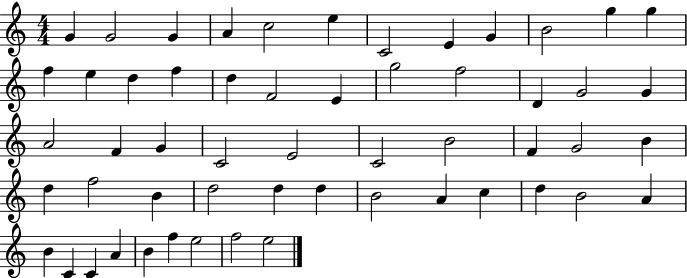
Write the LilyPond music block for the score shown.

{
  \clef treble
  \numericTimeSignature
  \time 4/4
  \key c \major
  g'4 g'2 g'4 | a'4 c''2 e''4 | c'2 e'4 g'4 | b'2 g''4 g''4 | \break f''4 e''4 d''4 f''4 | d''4 f'2 e'4 | g''2 f''2 | d'4 g'2 g'4 | \break a'2 f'4 g'4 | c'2 e'2 | c'2 b'2 | f'4 g'2 b'4 | \break d''4 f''2 b'4 | d''2 d''4 d''4 | b'2 a'4 c''4 | d''4 b'2 a'4 | \break b'4 c'4 c'4 a'4 | b'4 f''4 e''2 | f''2 e''2 | \bar "|."
}